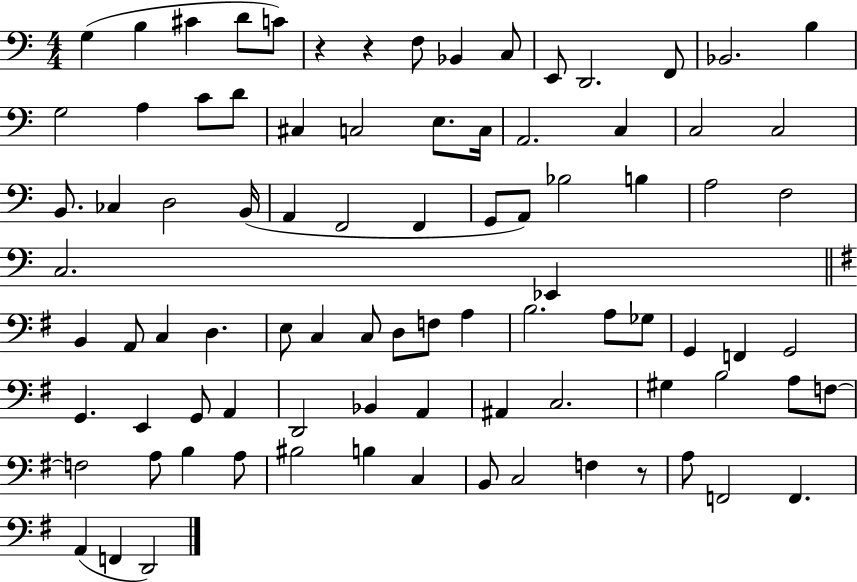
G3/q B3/q C#4/q D4/e C4/e R/q R/q F3/e Bb2/q C3/e E2/e D2/h. F2/e Bb2/h. B3/q G3/h A3/q C4/e D4/e C#3/q C3/h E3/e. C3/s A2/h. C3/q C3/h C3/h B2/e. Cb3/q D3/h B2/s A2/q F2/h F2/q G2/e A2/e Bb3/h B3/q A3/h F3/h C3/h. Eb2/q B2/q A2/e C3/q D3/q. E3/e C3/q C3/e D3/e F3/e A3/q B3/h. A3/e Gb3/e G2/q F2/q G2/h G2/q. E2/q G2/e A2/q D2/h Bb2/q A2/q A#2/q C3/h. G#3/q B3/h A3/e F3/e F3/h A3/e B3/q A3/e B#3/h B3/q C3/q B2/e C3/h F3/q R/e A3/e F2/h F2/q. A2/q F2/q D2/h